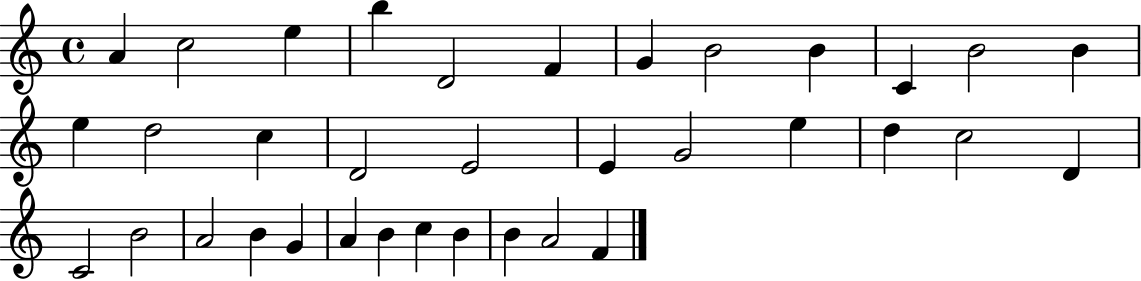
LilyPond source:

{
  \clef treble
  \time 4/4
  \defaultTimeSignature
  \key c \major
  a'4 c''2 e''4 | b''4 d'2 f'4 | g'4 b'2 b'4 | c'4 b'2 b'4 | \break e''4 d''2 c''4 | d'2 e'2 | e'4 g'2 e''4 | d''4 c''2 d'4 | \break c'2 b'2 | a'2 b'4 g'4 | a'4 b'4 c''4 b'4 | b'4 a'2 f'4 | \break \bar "|."
}